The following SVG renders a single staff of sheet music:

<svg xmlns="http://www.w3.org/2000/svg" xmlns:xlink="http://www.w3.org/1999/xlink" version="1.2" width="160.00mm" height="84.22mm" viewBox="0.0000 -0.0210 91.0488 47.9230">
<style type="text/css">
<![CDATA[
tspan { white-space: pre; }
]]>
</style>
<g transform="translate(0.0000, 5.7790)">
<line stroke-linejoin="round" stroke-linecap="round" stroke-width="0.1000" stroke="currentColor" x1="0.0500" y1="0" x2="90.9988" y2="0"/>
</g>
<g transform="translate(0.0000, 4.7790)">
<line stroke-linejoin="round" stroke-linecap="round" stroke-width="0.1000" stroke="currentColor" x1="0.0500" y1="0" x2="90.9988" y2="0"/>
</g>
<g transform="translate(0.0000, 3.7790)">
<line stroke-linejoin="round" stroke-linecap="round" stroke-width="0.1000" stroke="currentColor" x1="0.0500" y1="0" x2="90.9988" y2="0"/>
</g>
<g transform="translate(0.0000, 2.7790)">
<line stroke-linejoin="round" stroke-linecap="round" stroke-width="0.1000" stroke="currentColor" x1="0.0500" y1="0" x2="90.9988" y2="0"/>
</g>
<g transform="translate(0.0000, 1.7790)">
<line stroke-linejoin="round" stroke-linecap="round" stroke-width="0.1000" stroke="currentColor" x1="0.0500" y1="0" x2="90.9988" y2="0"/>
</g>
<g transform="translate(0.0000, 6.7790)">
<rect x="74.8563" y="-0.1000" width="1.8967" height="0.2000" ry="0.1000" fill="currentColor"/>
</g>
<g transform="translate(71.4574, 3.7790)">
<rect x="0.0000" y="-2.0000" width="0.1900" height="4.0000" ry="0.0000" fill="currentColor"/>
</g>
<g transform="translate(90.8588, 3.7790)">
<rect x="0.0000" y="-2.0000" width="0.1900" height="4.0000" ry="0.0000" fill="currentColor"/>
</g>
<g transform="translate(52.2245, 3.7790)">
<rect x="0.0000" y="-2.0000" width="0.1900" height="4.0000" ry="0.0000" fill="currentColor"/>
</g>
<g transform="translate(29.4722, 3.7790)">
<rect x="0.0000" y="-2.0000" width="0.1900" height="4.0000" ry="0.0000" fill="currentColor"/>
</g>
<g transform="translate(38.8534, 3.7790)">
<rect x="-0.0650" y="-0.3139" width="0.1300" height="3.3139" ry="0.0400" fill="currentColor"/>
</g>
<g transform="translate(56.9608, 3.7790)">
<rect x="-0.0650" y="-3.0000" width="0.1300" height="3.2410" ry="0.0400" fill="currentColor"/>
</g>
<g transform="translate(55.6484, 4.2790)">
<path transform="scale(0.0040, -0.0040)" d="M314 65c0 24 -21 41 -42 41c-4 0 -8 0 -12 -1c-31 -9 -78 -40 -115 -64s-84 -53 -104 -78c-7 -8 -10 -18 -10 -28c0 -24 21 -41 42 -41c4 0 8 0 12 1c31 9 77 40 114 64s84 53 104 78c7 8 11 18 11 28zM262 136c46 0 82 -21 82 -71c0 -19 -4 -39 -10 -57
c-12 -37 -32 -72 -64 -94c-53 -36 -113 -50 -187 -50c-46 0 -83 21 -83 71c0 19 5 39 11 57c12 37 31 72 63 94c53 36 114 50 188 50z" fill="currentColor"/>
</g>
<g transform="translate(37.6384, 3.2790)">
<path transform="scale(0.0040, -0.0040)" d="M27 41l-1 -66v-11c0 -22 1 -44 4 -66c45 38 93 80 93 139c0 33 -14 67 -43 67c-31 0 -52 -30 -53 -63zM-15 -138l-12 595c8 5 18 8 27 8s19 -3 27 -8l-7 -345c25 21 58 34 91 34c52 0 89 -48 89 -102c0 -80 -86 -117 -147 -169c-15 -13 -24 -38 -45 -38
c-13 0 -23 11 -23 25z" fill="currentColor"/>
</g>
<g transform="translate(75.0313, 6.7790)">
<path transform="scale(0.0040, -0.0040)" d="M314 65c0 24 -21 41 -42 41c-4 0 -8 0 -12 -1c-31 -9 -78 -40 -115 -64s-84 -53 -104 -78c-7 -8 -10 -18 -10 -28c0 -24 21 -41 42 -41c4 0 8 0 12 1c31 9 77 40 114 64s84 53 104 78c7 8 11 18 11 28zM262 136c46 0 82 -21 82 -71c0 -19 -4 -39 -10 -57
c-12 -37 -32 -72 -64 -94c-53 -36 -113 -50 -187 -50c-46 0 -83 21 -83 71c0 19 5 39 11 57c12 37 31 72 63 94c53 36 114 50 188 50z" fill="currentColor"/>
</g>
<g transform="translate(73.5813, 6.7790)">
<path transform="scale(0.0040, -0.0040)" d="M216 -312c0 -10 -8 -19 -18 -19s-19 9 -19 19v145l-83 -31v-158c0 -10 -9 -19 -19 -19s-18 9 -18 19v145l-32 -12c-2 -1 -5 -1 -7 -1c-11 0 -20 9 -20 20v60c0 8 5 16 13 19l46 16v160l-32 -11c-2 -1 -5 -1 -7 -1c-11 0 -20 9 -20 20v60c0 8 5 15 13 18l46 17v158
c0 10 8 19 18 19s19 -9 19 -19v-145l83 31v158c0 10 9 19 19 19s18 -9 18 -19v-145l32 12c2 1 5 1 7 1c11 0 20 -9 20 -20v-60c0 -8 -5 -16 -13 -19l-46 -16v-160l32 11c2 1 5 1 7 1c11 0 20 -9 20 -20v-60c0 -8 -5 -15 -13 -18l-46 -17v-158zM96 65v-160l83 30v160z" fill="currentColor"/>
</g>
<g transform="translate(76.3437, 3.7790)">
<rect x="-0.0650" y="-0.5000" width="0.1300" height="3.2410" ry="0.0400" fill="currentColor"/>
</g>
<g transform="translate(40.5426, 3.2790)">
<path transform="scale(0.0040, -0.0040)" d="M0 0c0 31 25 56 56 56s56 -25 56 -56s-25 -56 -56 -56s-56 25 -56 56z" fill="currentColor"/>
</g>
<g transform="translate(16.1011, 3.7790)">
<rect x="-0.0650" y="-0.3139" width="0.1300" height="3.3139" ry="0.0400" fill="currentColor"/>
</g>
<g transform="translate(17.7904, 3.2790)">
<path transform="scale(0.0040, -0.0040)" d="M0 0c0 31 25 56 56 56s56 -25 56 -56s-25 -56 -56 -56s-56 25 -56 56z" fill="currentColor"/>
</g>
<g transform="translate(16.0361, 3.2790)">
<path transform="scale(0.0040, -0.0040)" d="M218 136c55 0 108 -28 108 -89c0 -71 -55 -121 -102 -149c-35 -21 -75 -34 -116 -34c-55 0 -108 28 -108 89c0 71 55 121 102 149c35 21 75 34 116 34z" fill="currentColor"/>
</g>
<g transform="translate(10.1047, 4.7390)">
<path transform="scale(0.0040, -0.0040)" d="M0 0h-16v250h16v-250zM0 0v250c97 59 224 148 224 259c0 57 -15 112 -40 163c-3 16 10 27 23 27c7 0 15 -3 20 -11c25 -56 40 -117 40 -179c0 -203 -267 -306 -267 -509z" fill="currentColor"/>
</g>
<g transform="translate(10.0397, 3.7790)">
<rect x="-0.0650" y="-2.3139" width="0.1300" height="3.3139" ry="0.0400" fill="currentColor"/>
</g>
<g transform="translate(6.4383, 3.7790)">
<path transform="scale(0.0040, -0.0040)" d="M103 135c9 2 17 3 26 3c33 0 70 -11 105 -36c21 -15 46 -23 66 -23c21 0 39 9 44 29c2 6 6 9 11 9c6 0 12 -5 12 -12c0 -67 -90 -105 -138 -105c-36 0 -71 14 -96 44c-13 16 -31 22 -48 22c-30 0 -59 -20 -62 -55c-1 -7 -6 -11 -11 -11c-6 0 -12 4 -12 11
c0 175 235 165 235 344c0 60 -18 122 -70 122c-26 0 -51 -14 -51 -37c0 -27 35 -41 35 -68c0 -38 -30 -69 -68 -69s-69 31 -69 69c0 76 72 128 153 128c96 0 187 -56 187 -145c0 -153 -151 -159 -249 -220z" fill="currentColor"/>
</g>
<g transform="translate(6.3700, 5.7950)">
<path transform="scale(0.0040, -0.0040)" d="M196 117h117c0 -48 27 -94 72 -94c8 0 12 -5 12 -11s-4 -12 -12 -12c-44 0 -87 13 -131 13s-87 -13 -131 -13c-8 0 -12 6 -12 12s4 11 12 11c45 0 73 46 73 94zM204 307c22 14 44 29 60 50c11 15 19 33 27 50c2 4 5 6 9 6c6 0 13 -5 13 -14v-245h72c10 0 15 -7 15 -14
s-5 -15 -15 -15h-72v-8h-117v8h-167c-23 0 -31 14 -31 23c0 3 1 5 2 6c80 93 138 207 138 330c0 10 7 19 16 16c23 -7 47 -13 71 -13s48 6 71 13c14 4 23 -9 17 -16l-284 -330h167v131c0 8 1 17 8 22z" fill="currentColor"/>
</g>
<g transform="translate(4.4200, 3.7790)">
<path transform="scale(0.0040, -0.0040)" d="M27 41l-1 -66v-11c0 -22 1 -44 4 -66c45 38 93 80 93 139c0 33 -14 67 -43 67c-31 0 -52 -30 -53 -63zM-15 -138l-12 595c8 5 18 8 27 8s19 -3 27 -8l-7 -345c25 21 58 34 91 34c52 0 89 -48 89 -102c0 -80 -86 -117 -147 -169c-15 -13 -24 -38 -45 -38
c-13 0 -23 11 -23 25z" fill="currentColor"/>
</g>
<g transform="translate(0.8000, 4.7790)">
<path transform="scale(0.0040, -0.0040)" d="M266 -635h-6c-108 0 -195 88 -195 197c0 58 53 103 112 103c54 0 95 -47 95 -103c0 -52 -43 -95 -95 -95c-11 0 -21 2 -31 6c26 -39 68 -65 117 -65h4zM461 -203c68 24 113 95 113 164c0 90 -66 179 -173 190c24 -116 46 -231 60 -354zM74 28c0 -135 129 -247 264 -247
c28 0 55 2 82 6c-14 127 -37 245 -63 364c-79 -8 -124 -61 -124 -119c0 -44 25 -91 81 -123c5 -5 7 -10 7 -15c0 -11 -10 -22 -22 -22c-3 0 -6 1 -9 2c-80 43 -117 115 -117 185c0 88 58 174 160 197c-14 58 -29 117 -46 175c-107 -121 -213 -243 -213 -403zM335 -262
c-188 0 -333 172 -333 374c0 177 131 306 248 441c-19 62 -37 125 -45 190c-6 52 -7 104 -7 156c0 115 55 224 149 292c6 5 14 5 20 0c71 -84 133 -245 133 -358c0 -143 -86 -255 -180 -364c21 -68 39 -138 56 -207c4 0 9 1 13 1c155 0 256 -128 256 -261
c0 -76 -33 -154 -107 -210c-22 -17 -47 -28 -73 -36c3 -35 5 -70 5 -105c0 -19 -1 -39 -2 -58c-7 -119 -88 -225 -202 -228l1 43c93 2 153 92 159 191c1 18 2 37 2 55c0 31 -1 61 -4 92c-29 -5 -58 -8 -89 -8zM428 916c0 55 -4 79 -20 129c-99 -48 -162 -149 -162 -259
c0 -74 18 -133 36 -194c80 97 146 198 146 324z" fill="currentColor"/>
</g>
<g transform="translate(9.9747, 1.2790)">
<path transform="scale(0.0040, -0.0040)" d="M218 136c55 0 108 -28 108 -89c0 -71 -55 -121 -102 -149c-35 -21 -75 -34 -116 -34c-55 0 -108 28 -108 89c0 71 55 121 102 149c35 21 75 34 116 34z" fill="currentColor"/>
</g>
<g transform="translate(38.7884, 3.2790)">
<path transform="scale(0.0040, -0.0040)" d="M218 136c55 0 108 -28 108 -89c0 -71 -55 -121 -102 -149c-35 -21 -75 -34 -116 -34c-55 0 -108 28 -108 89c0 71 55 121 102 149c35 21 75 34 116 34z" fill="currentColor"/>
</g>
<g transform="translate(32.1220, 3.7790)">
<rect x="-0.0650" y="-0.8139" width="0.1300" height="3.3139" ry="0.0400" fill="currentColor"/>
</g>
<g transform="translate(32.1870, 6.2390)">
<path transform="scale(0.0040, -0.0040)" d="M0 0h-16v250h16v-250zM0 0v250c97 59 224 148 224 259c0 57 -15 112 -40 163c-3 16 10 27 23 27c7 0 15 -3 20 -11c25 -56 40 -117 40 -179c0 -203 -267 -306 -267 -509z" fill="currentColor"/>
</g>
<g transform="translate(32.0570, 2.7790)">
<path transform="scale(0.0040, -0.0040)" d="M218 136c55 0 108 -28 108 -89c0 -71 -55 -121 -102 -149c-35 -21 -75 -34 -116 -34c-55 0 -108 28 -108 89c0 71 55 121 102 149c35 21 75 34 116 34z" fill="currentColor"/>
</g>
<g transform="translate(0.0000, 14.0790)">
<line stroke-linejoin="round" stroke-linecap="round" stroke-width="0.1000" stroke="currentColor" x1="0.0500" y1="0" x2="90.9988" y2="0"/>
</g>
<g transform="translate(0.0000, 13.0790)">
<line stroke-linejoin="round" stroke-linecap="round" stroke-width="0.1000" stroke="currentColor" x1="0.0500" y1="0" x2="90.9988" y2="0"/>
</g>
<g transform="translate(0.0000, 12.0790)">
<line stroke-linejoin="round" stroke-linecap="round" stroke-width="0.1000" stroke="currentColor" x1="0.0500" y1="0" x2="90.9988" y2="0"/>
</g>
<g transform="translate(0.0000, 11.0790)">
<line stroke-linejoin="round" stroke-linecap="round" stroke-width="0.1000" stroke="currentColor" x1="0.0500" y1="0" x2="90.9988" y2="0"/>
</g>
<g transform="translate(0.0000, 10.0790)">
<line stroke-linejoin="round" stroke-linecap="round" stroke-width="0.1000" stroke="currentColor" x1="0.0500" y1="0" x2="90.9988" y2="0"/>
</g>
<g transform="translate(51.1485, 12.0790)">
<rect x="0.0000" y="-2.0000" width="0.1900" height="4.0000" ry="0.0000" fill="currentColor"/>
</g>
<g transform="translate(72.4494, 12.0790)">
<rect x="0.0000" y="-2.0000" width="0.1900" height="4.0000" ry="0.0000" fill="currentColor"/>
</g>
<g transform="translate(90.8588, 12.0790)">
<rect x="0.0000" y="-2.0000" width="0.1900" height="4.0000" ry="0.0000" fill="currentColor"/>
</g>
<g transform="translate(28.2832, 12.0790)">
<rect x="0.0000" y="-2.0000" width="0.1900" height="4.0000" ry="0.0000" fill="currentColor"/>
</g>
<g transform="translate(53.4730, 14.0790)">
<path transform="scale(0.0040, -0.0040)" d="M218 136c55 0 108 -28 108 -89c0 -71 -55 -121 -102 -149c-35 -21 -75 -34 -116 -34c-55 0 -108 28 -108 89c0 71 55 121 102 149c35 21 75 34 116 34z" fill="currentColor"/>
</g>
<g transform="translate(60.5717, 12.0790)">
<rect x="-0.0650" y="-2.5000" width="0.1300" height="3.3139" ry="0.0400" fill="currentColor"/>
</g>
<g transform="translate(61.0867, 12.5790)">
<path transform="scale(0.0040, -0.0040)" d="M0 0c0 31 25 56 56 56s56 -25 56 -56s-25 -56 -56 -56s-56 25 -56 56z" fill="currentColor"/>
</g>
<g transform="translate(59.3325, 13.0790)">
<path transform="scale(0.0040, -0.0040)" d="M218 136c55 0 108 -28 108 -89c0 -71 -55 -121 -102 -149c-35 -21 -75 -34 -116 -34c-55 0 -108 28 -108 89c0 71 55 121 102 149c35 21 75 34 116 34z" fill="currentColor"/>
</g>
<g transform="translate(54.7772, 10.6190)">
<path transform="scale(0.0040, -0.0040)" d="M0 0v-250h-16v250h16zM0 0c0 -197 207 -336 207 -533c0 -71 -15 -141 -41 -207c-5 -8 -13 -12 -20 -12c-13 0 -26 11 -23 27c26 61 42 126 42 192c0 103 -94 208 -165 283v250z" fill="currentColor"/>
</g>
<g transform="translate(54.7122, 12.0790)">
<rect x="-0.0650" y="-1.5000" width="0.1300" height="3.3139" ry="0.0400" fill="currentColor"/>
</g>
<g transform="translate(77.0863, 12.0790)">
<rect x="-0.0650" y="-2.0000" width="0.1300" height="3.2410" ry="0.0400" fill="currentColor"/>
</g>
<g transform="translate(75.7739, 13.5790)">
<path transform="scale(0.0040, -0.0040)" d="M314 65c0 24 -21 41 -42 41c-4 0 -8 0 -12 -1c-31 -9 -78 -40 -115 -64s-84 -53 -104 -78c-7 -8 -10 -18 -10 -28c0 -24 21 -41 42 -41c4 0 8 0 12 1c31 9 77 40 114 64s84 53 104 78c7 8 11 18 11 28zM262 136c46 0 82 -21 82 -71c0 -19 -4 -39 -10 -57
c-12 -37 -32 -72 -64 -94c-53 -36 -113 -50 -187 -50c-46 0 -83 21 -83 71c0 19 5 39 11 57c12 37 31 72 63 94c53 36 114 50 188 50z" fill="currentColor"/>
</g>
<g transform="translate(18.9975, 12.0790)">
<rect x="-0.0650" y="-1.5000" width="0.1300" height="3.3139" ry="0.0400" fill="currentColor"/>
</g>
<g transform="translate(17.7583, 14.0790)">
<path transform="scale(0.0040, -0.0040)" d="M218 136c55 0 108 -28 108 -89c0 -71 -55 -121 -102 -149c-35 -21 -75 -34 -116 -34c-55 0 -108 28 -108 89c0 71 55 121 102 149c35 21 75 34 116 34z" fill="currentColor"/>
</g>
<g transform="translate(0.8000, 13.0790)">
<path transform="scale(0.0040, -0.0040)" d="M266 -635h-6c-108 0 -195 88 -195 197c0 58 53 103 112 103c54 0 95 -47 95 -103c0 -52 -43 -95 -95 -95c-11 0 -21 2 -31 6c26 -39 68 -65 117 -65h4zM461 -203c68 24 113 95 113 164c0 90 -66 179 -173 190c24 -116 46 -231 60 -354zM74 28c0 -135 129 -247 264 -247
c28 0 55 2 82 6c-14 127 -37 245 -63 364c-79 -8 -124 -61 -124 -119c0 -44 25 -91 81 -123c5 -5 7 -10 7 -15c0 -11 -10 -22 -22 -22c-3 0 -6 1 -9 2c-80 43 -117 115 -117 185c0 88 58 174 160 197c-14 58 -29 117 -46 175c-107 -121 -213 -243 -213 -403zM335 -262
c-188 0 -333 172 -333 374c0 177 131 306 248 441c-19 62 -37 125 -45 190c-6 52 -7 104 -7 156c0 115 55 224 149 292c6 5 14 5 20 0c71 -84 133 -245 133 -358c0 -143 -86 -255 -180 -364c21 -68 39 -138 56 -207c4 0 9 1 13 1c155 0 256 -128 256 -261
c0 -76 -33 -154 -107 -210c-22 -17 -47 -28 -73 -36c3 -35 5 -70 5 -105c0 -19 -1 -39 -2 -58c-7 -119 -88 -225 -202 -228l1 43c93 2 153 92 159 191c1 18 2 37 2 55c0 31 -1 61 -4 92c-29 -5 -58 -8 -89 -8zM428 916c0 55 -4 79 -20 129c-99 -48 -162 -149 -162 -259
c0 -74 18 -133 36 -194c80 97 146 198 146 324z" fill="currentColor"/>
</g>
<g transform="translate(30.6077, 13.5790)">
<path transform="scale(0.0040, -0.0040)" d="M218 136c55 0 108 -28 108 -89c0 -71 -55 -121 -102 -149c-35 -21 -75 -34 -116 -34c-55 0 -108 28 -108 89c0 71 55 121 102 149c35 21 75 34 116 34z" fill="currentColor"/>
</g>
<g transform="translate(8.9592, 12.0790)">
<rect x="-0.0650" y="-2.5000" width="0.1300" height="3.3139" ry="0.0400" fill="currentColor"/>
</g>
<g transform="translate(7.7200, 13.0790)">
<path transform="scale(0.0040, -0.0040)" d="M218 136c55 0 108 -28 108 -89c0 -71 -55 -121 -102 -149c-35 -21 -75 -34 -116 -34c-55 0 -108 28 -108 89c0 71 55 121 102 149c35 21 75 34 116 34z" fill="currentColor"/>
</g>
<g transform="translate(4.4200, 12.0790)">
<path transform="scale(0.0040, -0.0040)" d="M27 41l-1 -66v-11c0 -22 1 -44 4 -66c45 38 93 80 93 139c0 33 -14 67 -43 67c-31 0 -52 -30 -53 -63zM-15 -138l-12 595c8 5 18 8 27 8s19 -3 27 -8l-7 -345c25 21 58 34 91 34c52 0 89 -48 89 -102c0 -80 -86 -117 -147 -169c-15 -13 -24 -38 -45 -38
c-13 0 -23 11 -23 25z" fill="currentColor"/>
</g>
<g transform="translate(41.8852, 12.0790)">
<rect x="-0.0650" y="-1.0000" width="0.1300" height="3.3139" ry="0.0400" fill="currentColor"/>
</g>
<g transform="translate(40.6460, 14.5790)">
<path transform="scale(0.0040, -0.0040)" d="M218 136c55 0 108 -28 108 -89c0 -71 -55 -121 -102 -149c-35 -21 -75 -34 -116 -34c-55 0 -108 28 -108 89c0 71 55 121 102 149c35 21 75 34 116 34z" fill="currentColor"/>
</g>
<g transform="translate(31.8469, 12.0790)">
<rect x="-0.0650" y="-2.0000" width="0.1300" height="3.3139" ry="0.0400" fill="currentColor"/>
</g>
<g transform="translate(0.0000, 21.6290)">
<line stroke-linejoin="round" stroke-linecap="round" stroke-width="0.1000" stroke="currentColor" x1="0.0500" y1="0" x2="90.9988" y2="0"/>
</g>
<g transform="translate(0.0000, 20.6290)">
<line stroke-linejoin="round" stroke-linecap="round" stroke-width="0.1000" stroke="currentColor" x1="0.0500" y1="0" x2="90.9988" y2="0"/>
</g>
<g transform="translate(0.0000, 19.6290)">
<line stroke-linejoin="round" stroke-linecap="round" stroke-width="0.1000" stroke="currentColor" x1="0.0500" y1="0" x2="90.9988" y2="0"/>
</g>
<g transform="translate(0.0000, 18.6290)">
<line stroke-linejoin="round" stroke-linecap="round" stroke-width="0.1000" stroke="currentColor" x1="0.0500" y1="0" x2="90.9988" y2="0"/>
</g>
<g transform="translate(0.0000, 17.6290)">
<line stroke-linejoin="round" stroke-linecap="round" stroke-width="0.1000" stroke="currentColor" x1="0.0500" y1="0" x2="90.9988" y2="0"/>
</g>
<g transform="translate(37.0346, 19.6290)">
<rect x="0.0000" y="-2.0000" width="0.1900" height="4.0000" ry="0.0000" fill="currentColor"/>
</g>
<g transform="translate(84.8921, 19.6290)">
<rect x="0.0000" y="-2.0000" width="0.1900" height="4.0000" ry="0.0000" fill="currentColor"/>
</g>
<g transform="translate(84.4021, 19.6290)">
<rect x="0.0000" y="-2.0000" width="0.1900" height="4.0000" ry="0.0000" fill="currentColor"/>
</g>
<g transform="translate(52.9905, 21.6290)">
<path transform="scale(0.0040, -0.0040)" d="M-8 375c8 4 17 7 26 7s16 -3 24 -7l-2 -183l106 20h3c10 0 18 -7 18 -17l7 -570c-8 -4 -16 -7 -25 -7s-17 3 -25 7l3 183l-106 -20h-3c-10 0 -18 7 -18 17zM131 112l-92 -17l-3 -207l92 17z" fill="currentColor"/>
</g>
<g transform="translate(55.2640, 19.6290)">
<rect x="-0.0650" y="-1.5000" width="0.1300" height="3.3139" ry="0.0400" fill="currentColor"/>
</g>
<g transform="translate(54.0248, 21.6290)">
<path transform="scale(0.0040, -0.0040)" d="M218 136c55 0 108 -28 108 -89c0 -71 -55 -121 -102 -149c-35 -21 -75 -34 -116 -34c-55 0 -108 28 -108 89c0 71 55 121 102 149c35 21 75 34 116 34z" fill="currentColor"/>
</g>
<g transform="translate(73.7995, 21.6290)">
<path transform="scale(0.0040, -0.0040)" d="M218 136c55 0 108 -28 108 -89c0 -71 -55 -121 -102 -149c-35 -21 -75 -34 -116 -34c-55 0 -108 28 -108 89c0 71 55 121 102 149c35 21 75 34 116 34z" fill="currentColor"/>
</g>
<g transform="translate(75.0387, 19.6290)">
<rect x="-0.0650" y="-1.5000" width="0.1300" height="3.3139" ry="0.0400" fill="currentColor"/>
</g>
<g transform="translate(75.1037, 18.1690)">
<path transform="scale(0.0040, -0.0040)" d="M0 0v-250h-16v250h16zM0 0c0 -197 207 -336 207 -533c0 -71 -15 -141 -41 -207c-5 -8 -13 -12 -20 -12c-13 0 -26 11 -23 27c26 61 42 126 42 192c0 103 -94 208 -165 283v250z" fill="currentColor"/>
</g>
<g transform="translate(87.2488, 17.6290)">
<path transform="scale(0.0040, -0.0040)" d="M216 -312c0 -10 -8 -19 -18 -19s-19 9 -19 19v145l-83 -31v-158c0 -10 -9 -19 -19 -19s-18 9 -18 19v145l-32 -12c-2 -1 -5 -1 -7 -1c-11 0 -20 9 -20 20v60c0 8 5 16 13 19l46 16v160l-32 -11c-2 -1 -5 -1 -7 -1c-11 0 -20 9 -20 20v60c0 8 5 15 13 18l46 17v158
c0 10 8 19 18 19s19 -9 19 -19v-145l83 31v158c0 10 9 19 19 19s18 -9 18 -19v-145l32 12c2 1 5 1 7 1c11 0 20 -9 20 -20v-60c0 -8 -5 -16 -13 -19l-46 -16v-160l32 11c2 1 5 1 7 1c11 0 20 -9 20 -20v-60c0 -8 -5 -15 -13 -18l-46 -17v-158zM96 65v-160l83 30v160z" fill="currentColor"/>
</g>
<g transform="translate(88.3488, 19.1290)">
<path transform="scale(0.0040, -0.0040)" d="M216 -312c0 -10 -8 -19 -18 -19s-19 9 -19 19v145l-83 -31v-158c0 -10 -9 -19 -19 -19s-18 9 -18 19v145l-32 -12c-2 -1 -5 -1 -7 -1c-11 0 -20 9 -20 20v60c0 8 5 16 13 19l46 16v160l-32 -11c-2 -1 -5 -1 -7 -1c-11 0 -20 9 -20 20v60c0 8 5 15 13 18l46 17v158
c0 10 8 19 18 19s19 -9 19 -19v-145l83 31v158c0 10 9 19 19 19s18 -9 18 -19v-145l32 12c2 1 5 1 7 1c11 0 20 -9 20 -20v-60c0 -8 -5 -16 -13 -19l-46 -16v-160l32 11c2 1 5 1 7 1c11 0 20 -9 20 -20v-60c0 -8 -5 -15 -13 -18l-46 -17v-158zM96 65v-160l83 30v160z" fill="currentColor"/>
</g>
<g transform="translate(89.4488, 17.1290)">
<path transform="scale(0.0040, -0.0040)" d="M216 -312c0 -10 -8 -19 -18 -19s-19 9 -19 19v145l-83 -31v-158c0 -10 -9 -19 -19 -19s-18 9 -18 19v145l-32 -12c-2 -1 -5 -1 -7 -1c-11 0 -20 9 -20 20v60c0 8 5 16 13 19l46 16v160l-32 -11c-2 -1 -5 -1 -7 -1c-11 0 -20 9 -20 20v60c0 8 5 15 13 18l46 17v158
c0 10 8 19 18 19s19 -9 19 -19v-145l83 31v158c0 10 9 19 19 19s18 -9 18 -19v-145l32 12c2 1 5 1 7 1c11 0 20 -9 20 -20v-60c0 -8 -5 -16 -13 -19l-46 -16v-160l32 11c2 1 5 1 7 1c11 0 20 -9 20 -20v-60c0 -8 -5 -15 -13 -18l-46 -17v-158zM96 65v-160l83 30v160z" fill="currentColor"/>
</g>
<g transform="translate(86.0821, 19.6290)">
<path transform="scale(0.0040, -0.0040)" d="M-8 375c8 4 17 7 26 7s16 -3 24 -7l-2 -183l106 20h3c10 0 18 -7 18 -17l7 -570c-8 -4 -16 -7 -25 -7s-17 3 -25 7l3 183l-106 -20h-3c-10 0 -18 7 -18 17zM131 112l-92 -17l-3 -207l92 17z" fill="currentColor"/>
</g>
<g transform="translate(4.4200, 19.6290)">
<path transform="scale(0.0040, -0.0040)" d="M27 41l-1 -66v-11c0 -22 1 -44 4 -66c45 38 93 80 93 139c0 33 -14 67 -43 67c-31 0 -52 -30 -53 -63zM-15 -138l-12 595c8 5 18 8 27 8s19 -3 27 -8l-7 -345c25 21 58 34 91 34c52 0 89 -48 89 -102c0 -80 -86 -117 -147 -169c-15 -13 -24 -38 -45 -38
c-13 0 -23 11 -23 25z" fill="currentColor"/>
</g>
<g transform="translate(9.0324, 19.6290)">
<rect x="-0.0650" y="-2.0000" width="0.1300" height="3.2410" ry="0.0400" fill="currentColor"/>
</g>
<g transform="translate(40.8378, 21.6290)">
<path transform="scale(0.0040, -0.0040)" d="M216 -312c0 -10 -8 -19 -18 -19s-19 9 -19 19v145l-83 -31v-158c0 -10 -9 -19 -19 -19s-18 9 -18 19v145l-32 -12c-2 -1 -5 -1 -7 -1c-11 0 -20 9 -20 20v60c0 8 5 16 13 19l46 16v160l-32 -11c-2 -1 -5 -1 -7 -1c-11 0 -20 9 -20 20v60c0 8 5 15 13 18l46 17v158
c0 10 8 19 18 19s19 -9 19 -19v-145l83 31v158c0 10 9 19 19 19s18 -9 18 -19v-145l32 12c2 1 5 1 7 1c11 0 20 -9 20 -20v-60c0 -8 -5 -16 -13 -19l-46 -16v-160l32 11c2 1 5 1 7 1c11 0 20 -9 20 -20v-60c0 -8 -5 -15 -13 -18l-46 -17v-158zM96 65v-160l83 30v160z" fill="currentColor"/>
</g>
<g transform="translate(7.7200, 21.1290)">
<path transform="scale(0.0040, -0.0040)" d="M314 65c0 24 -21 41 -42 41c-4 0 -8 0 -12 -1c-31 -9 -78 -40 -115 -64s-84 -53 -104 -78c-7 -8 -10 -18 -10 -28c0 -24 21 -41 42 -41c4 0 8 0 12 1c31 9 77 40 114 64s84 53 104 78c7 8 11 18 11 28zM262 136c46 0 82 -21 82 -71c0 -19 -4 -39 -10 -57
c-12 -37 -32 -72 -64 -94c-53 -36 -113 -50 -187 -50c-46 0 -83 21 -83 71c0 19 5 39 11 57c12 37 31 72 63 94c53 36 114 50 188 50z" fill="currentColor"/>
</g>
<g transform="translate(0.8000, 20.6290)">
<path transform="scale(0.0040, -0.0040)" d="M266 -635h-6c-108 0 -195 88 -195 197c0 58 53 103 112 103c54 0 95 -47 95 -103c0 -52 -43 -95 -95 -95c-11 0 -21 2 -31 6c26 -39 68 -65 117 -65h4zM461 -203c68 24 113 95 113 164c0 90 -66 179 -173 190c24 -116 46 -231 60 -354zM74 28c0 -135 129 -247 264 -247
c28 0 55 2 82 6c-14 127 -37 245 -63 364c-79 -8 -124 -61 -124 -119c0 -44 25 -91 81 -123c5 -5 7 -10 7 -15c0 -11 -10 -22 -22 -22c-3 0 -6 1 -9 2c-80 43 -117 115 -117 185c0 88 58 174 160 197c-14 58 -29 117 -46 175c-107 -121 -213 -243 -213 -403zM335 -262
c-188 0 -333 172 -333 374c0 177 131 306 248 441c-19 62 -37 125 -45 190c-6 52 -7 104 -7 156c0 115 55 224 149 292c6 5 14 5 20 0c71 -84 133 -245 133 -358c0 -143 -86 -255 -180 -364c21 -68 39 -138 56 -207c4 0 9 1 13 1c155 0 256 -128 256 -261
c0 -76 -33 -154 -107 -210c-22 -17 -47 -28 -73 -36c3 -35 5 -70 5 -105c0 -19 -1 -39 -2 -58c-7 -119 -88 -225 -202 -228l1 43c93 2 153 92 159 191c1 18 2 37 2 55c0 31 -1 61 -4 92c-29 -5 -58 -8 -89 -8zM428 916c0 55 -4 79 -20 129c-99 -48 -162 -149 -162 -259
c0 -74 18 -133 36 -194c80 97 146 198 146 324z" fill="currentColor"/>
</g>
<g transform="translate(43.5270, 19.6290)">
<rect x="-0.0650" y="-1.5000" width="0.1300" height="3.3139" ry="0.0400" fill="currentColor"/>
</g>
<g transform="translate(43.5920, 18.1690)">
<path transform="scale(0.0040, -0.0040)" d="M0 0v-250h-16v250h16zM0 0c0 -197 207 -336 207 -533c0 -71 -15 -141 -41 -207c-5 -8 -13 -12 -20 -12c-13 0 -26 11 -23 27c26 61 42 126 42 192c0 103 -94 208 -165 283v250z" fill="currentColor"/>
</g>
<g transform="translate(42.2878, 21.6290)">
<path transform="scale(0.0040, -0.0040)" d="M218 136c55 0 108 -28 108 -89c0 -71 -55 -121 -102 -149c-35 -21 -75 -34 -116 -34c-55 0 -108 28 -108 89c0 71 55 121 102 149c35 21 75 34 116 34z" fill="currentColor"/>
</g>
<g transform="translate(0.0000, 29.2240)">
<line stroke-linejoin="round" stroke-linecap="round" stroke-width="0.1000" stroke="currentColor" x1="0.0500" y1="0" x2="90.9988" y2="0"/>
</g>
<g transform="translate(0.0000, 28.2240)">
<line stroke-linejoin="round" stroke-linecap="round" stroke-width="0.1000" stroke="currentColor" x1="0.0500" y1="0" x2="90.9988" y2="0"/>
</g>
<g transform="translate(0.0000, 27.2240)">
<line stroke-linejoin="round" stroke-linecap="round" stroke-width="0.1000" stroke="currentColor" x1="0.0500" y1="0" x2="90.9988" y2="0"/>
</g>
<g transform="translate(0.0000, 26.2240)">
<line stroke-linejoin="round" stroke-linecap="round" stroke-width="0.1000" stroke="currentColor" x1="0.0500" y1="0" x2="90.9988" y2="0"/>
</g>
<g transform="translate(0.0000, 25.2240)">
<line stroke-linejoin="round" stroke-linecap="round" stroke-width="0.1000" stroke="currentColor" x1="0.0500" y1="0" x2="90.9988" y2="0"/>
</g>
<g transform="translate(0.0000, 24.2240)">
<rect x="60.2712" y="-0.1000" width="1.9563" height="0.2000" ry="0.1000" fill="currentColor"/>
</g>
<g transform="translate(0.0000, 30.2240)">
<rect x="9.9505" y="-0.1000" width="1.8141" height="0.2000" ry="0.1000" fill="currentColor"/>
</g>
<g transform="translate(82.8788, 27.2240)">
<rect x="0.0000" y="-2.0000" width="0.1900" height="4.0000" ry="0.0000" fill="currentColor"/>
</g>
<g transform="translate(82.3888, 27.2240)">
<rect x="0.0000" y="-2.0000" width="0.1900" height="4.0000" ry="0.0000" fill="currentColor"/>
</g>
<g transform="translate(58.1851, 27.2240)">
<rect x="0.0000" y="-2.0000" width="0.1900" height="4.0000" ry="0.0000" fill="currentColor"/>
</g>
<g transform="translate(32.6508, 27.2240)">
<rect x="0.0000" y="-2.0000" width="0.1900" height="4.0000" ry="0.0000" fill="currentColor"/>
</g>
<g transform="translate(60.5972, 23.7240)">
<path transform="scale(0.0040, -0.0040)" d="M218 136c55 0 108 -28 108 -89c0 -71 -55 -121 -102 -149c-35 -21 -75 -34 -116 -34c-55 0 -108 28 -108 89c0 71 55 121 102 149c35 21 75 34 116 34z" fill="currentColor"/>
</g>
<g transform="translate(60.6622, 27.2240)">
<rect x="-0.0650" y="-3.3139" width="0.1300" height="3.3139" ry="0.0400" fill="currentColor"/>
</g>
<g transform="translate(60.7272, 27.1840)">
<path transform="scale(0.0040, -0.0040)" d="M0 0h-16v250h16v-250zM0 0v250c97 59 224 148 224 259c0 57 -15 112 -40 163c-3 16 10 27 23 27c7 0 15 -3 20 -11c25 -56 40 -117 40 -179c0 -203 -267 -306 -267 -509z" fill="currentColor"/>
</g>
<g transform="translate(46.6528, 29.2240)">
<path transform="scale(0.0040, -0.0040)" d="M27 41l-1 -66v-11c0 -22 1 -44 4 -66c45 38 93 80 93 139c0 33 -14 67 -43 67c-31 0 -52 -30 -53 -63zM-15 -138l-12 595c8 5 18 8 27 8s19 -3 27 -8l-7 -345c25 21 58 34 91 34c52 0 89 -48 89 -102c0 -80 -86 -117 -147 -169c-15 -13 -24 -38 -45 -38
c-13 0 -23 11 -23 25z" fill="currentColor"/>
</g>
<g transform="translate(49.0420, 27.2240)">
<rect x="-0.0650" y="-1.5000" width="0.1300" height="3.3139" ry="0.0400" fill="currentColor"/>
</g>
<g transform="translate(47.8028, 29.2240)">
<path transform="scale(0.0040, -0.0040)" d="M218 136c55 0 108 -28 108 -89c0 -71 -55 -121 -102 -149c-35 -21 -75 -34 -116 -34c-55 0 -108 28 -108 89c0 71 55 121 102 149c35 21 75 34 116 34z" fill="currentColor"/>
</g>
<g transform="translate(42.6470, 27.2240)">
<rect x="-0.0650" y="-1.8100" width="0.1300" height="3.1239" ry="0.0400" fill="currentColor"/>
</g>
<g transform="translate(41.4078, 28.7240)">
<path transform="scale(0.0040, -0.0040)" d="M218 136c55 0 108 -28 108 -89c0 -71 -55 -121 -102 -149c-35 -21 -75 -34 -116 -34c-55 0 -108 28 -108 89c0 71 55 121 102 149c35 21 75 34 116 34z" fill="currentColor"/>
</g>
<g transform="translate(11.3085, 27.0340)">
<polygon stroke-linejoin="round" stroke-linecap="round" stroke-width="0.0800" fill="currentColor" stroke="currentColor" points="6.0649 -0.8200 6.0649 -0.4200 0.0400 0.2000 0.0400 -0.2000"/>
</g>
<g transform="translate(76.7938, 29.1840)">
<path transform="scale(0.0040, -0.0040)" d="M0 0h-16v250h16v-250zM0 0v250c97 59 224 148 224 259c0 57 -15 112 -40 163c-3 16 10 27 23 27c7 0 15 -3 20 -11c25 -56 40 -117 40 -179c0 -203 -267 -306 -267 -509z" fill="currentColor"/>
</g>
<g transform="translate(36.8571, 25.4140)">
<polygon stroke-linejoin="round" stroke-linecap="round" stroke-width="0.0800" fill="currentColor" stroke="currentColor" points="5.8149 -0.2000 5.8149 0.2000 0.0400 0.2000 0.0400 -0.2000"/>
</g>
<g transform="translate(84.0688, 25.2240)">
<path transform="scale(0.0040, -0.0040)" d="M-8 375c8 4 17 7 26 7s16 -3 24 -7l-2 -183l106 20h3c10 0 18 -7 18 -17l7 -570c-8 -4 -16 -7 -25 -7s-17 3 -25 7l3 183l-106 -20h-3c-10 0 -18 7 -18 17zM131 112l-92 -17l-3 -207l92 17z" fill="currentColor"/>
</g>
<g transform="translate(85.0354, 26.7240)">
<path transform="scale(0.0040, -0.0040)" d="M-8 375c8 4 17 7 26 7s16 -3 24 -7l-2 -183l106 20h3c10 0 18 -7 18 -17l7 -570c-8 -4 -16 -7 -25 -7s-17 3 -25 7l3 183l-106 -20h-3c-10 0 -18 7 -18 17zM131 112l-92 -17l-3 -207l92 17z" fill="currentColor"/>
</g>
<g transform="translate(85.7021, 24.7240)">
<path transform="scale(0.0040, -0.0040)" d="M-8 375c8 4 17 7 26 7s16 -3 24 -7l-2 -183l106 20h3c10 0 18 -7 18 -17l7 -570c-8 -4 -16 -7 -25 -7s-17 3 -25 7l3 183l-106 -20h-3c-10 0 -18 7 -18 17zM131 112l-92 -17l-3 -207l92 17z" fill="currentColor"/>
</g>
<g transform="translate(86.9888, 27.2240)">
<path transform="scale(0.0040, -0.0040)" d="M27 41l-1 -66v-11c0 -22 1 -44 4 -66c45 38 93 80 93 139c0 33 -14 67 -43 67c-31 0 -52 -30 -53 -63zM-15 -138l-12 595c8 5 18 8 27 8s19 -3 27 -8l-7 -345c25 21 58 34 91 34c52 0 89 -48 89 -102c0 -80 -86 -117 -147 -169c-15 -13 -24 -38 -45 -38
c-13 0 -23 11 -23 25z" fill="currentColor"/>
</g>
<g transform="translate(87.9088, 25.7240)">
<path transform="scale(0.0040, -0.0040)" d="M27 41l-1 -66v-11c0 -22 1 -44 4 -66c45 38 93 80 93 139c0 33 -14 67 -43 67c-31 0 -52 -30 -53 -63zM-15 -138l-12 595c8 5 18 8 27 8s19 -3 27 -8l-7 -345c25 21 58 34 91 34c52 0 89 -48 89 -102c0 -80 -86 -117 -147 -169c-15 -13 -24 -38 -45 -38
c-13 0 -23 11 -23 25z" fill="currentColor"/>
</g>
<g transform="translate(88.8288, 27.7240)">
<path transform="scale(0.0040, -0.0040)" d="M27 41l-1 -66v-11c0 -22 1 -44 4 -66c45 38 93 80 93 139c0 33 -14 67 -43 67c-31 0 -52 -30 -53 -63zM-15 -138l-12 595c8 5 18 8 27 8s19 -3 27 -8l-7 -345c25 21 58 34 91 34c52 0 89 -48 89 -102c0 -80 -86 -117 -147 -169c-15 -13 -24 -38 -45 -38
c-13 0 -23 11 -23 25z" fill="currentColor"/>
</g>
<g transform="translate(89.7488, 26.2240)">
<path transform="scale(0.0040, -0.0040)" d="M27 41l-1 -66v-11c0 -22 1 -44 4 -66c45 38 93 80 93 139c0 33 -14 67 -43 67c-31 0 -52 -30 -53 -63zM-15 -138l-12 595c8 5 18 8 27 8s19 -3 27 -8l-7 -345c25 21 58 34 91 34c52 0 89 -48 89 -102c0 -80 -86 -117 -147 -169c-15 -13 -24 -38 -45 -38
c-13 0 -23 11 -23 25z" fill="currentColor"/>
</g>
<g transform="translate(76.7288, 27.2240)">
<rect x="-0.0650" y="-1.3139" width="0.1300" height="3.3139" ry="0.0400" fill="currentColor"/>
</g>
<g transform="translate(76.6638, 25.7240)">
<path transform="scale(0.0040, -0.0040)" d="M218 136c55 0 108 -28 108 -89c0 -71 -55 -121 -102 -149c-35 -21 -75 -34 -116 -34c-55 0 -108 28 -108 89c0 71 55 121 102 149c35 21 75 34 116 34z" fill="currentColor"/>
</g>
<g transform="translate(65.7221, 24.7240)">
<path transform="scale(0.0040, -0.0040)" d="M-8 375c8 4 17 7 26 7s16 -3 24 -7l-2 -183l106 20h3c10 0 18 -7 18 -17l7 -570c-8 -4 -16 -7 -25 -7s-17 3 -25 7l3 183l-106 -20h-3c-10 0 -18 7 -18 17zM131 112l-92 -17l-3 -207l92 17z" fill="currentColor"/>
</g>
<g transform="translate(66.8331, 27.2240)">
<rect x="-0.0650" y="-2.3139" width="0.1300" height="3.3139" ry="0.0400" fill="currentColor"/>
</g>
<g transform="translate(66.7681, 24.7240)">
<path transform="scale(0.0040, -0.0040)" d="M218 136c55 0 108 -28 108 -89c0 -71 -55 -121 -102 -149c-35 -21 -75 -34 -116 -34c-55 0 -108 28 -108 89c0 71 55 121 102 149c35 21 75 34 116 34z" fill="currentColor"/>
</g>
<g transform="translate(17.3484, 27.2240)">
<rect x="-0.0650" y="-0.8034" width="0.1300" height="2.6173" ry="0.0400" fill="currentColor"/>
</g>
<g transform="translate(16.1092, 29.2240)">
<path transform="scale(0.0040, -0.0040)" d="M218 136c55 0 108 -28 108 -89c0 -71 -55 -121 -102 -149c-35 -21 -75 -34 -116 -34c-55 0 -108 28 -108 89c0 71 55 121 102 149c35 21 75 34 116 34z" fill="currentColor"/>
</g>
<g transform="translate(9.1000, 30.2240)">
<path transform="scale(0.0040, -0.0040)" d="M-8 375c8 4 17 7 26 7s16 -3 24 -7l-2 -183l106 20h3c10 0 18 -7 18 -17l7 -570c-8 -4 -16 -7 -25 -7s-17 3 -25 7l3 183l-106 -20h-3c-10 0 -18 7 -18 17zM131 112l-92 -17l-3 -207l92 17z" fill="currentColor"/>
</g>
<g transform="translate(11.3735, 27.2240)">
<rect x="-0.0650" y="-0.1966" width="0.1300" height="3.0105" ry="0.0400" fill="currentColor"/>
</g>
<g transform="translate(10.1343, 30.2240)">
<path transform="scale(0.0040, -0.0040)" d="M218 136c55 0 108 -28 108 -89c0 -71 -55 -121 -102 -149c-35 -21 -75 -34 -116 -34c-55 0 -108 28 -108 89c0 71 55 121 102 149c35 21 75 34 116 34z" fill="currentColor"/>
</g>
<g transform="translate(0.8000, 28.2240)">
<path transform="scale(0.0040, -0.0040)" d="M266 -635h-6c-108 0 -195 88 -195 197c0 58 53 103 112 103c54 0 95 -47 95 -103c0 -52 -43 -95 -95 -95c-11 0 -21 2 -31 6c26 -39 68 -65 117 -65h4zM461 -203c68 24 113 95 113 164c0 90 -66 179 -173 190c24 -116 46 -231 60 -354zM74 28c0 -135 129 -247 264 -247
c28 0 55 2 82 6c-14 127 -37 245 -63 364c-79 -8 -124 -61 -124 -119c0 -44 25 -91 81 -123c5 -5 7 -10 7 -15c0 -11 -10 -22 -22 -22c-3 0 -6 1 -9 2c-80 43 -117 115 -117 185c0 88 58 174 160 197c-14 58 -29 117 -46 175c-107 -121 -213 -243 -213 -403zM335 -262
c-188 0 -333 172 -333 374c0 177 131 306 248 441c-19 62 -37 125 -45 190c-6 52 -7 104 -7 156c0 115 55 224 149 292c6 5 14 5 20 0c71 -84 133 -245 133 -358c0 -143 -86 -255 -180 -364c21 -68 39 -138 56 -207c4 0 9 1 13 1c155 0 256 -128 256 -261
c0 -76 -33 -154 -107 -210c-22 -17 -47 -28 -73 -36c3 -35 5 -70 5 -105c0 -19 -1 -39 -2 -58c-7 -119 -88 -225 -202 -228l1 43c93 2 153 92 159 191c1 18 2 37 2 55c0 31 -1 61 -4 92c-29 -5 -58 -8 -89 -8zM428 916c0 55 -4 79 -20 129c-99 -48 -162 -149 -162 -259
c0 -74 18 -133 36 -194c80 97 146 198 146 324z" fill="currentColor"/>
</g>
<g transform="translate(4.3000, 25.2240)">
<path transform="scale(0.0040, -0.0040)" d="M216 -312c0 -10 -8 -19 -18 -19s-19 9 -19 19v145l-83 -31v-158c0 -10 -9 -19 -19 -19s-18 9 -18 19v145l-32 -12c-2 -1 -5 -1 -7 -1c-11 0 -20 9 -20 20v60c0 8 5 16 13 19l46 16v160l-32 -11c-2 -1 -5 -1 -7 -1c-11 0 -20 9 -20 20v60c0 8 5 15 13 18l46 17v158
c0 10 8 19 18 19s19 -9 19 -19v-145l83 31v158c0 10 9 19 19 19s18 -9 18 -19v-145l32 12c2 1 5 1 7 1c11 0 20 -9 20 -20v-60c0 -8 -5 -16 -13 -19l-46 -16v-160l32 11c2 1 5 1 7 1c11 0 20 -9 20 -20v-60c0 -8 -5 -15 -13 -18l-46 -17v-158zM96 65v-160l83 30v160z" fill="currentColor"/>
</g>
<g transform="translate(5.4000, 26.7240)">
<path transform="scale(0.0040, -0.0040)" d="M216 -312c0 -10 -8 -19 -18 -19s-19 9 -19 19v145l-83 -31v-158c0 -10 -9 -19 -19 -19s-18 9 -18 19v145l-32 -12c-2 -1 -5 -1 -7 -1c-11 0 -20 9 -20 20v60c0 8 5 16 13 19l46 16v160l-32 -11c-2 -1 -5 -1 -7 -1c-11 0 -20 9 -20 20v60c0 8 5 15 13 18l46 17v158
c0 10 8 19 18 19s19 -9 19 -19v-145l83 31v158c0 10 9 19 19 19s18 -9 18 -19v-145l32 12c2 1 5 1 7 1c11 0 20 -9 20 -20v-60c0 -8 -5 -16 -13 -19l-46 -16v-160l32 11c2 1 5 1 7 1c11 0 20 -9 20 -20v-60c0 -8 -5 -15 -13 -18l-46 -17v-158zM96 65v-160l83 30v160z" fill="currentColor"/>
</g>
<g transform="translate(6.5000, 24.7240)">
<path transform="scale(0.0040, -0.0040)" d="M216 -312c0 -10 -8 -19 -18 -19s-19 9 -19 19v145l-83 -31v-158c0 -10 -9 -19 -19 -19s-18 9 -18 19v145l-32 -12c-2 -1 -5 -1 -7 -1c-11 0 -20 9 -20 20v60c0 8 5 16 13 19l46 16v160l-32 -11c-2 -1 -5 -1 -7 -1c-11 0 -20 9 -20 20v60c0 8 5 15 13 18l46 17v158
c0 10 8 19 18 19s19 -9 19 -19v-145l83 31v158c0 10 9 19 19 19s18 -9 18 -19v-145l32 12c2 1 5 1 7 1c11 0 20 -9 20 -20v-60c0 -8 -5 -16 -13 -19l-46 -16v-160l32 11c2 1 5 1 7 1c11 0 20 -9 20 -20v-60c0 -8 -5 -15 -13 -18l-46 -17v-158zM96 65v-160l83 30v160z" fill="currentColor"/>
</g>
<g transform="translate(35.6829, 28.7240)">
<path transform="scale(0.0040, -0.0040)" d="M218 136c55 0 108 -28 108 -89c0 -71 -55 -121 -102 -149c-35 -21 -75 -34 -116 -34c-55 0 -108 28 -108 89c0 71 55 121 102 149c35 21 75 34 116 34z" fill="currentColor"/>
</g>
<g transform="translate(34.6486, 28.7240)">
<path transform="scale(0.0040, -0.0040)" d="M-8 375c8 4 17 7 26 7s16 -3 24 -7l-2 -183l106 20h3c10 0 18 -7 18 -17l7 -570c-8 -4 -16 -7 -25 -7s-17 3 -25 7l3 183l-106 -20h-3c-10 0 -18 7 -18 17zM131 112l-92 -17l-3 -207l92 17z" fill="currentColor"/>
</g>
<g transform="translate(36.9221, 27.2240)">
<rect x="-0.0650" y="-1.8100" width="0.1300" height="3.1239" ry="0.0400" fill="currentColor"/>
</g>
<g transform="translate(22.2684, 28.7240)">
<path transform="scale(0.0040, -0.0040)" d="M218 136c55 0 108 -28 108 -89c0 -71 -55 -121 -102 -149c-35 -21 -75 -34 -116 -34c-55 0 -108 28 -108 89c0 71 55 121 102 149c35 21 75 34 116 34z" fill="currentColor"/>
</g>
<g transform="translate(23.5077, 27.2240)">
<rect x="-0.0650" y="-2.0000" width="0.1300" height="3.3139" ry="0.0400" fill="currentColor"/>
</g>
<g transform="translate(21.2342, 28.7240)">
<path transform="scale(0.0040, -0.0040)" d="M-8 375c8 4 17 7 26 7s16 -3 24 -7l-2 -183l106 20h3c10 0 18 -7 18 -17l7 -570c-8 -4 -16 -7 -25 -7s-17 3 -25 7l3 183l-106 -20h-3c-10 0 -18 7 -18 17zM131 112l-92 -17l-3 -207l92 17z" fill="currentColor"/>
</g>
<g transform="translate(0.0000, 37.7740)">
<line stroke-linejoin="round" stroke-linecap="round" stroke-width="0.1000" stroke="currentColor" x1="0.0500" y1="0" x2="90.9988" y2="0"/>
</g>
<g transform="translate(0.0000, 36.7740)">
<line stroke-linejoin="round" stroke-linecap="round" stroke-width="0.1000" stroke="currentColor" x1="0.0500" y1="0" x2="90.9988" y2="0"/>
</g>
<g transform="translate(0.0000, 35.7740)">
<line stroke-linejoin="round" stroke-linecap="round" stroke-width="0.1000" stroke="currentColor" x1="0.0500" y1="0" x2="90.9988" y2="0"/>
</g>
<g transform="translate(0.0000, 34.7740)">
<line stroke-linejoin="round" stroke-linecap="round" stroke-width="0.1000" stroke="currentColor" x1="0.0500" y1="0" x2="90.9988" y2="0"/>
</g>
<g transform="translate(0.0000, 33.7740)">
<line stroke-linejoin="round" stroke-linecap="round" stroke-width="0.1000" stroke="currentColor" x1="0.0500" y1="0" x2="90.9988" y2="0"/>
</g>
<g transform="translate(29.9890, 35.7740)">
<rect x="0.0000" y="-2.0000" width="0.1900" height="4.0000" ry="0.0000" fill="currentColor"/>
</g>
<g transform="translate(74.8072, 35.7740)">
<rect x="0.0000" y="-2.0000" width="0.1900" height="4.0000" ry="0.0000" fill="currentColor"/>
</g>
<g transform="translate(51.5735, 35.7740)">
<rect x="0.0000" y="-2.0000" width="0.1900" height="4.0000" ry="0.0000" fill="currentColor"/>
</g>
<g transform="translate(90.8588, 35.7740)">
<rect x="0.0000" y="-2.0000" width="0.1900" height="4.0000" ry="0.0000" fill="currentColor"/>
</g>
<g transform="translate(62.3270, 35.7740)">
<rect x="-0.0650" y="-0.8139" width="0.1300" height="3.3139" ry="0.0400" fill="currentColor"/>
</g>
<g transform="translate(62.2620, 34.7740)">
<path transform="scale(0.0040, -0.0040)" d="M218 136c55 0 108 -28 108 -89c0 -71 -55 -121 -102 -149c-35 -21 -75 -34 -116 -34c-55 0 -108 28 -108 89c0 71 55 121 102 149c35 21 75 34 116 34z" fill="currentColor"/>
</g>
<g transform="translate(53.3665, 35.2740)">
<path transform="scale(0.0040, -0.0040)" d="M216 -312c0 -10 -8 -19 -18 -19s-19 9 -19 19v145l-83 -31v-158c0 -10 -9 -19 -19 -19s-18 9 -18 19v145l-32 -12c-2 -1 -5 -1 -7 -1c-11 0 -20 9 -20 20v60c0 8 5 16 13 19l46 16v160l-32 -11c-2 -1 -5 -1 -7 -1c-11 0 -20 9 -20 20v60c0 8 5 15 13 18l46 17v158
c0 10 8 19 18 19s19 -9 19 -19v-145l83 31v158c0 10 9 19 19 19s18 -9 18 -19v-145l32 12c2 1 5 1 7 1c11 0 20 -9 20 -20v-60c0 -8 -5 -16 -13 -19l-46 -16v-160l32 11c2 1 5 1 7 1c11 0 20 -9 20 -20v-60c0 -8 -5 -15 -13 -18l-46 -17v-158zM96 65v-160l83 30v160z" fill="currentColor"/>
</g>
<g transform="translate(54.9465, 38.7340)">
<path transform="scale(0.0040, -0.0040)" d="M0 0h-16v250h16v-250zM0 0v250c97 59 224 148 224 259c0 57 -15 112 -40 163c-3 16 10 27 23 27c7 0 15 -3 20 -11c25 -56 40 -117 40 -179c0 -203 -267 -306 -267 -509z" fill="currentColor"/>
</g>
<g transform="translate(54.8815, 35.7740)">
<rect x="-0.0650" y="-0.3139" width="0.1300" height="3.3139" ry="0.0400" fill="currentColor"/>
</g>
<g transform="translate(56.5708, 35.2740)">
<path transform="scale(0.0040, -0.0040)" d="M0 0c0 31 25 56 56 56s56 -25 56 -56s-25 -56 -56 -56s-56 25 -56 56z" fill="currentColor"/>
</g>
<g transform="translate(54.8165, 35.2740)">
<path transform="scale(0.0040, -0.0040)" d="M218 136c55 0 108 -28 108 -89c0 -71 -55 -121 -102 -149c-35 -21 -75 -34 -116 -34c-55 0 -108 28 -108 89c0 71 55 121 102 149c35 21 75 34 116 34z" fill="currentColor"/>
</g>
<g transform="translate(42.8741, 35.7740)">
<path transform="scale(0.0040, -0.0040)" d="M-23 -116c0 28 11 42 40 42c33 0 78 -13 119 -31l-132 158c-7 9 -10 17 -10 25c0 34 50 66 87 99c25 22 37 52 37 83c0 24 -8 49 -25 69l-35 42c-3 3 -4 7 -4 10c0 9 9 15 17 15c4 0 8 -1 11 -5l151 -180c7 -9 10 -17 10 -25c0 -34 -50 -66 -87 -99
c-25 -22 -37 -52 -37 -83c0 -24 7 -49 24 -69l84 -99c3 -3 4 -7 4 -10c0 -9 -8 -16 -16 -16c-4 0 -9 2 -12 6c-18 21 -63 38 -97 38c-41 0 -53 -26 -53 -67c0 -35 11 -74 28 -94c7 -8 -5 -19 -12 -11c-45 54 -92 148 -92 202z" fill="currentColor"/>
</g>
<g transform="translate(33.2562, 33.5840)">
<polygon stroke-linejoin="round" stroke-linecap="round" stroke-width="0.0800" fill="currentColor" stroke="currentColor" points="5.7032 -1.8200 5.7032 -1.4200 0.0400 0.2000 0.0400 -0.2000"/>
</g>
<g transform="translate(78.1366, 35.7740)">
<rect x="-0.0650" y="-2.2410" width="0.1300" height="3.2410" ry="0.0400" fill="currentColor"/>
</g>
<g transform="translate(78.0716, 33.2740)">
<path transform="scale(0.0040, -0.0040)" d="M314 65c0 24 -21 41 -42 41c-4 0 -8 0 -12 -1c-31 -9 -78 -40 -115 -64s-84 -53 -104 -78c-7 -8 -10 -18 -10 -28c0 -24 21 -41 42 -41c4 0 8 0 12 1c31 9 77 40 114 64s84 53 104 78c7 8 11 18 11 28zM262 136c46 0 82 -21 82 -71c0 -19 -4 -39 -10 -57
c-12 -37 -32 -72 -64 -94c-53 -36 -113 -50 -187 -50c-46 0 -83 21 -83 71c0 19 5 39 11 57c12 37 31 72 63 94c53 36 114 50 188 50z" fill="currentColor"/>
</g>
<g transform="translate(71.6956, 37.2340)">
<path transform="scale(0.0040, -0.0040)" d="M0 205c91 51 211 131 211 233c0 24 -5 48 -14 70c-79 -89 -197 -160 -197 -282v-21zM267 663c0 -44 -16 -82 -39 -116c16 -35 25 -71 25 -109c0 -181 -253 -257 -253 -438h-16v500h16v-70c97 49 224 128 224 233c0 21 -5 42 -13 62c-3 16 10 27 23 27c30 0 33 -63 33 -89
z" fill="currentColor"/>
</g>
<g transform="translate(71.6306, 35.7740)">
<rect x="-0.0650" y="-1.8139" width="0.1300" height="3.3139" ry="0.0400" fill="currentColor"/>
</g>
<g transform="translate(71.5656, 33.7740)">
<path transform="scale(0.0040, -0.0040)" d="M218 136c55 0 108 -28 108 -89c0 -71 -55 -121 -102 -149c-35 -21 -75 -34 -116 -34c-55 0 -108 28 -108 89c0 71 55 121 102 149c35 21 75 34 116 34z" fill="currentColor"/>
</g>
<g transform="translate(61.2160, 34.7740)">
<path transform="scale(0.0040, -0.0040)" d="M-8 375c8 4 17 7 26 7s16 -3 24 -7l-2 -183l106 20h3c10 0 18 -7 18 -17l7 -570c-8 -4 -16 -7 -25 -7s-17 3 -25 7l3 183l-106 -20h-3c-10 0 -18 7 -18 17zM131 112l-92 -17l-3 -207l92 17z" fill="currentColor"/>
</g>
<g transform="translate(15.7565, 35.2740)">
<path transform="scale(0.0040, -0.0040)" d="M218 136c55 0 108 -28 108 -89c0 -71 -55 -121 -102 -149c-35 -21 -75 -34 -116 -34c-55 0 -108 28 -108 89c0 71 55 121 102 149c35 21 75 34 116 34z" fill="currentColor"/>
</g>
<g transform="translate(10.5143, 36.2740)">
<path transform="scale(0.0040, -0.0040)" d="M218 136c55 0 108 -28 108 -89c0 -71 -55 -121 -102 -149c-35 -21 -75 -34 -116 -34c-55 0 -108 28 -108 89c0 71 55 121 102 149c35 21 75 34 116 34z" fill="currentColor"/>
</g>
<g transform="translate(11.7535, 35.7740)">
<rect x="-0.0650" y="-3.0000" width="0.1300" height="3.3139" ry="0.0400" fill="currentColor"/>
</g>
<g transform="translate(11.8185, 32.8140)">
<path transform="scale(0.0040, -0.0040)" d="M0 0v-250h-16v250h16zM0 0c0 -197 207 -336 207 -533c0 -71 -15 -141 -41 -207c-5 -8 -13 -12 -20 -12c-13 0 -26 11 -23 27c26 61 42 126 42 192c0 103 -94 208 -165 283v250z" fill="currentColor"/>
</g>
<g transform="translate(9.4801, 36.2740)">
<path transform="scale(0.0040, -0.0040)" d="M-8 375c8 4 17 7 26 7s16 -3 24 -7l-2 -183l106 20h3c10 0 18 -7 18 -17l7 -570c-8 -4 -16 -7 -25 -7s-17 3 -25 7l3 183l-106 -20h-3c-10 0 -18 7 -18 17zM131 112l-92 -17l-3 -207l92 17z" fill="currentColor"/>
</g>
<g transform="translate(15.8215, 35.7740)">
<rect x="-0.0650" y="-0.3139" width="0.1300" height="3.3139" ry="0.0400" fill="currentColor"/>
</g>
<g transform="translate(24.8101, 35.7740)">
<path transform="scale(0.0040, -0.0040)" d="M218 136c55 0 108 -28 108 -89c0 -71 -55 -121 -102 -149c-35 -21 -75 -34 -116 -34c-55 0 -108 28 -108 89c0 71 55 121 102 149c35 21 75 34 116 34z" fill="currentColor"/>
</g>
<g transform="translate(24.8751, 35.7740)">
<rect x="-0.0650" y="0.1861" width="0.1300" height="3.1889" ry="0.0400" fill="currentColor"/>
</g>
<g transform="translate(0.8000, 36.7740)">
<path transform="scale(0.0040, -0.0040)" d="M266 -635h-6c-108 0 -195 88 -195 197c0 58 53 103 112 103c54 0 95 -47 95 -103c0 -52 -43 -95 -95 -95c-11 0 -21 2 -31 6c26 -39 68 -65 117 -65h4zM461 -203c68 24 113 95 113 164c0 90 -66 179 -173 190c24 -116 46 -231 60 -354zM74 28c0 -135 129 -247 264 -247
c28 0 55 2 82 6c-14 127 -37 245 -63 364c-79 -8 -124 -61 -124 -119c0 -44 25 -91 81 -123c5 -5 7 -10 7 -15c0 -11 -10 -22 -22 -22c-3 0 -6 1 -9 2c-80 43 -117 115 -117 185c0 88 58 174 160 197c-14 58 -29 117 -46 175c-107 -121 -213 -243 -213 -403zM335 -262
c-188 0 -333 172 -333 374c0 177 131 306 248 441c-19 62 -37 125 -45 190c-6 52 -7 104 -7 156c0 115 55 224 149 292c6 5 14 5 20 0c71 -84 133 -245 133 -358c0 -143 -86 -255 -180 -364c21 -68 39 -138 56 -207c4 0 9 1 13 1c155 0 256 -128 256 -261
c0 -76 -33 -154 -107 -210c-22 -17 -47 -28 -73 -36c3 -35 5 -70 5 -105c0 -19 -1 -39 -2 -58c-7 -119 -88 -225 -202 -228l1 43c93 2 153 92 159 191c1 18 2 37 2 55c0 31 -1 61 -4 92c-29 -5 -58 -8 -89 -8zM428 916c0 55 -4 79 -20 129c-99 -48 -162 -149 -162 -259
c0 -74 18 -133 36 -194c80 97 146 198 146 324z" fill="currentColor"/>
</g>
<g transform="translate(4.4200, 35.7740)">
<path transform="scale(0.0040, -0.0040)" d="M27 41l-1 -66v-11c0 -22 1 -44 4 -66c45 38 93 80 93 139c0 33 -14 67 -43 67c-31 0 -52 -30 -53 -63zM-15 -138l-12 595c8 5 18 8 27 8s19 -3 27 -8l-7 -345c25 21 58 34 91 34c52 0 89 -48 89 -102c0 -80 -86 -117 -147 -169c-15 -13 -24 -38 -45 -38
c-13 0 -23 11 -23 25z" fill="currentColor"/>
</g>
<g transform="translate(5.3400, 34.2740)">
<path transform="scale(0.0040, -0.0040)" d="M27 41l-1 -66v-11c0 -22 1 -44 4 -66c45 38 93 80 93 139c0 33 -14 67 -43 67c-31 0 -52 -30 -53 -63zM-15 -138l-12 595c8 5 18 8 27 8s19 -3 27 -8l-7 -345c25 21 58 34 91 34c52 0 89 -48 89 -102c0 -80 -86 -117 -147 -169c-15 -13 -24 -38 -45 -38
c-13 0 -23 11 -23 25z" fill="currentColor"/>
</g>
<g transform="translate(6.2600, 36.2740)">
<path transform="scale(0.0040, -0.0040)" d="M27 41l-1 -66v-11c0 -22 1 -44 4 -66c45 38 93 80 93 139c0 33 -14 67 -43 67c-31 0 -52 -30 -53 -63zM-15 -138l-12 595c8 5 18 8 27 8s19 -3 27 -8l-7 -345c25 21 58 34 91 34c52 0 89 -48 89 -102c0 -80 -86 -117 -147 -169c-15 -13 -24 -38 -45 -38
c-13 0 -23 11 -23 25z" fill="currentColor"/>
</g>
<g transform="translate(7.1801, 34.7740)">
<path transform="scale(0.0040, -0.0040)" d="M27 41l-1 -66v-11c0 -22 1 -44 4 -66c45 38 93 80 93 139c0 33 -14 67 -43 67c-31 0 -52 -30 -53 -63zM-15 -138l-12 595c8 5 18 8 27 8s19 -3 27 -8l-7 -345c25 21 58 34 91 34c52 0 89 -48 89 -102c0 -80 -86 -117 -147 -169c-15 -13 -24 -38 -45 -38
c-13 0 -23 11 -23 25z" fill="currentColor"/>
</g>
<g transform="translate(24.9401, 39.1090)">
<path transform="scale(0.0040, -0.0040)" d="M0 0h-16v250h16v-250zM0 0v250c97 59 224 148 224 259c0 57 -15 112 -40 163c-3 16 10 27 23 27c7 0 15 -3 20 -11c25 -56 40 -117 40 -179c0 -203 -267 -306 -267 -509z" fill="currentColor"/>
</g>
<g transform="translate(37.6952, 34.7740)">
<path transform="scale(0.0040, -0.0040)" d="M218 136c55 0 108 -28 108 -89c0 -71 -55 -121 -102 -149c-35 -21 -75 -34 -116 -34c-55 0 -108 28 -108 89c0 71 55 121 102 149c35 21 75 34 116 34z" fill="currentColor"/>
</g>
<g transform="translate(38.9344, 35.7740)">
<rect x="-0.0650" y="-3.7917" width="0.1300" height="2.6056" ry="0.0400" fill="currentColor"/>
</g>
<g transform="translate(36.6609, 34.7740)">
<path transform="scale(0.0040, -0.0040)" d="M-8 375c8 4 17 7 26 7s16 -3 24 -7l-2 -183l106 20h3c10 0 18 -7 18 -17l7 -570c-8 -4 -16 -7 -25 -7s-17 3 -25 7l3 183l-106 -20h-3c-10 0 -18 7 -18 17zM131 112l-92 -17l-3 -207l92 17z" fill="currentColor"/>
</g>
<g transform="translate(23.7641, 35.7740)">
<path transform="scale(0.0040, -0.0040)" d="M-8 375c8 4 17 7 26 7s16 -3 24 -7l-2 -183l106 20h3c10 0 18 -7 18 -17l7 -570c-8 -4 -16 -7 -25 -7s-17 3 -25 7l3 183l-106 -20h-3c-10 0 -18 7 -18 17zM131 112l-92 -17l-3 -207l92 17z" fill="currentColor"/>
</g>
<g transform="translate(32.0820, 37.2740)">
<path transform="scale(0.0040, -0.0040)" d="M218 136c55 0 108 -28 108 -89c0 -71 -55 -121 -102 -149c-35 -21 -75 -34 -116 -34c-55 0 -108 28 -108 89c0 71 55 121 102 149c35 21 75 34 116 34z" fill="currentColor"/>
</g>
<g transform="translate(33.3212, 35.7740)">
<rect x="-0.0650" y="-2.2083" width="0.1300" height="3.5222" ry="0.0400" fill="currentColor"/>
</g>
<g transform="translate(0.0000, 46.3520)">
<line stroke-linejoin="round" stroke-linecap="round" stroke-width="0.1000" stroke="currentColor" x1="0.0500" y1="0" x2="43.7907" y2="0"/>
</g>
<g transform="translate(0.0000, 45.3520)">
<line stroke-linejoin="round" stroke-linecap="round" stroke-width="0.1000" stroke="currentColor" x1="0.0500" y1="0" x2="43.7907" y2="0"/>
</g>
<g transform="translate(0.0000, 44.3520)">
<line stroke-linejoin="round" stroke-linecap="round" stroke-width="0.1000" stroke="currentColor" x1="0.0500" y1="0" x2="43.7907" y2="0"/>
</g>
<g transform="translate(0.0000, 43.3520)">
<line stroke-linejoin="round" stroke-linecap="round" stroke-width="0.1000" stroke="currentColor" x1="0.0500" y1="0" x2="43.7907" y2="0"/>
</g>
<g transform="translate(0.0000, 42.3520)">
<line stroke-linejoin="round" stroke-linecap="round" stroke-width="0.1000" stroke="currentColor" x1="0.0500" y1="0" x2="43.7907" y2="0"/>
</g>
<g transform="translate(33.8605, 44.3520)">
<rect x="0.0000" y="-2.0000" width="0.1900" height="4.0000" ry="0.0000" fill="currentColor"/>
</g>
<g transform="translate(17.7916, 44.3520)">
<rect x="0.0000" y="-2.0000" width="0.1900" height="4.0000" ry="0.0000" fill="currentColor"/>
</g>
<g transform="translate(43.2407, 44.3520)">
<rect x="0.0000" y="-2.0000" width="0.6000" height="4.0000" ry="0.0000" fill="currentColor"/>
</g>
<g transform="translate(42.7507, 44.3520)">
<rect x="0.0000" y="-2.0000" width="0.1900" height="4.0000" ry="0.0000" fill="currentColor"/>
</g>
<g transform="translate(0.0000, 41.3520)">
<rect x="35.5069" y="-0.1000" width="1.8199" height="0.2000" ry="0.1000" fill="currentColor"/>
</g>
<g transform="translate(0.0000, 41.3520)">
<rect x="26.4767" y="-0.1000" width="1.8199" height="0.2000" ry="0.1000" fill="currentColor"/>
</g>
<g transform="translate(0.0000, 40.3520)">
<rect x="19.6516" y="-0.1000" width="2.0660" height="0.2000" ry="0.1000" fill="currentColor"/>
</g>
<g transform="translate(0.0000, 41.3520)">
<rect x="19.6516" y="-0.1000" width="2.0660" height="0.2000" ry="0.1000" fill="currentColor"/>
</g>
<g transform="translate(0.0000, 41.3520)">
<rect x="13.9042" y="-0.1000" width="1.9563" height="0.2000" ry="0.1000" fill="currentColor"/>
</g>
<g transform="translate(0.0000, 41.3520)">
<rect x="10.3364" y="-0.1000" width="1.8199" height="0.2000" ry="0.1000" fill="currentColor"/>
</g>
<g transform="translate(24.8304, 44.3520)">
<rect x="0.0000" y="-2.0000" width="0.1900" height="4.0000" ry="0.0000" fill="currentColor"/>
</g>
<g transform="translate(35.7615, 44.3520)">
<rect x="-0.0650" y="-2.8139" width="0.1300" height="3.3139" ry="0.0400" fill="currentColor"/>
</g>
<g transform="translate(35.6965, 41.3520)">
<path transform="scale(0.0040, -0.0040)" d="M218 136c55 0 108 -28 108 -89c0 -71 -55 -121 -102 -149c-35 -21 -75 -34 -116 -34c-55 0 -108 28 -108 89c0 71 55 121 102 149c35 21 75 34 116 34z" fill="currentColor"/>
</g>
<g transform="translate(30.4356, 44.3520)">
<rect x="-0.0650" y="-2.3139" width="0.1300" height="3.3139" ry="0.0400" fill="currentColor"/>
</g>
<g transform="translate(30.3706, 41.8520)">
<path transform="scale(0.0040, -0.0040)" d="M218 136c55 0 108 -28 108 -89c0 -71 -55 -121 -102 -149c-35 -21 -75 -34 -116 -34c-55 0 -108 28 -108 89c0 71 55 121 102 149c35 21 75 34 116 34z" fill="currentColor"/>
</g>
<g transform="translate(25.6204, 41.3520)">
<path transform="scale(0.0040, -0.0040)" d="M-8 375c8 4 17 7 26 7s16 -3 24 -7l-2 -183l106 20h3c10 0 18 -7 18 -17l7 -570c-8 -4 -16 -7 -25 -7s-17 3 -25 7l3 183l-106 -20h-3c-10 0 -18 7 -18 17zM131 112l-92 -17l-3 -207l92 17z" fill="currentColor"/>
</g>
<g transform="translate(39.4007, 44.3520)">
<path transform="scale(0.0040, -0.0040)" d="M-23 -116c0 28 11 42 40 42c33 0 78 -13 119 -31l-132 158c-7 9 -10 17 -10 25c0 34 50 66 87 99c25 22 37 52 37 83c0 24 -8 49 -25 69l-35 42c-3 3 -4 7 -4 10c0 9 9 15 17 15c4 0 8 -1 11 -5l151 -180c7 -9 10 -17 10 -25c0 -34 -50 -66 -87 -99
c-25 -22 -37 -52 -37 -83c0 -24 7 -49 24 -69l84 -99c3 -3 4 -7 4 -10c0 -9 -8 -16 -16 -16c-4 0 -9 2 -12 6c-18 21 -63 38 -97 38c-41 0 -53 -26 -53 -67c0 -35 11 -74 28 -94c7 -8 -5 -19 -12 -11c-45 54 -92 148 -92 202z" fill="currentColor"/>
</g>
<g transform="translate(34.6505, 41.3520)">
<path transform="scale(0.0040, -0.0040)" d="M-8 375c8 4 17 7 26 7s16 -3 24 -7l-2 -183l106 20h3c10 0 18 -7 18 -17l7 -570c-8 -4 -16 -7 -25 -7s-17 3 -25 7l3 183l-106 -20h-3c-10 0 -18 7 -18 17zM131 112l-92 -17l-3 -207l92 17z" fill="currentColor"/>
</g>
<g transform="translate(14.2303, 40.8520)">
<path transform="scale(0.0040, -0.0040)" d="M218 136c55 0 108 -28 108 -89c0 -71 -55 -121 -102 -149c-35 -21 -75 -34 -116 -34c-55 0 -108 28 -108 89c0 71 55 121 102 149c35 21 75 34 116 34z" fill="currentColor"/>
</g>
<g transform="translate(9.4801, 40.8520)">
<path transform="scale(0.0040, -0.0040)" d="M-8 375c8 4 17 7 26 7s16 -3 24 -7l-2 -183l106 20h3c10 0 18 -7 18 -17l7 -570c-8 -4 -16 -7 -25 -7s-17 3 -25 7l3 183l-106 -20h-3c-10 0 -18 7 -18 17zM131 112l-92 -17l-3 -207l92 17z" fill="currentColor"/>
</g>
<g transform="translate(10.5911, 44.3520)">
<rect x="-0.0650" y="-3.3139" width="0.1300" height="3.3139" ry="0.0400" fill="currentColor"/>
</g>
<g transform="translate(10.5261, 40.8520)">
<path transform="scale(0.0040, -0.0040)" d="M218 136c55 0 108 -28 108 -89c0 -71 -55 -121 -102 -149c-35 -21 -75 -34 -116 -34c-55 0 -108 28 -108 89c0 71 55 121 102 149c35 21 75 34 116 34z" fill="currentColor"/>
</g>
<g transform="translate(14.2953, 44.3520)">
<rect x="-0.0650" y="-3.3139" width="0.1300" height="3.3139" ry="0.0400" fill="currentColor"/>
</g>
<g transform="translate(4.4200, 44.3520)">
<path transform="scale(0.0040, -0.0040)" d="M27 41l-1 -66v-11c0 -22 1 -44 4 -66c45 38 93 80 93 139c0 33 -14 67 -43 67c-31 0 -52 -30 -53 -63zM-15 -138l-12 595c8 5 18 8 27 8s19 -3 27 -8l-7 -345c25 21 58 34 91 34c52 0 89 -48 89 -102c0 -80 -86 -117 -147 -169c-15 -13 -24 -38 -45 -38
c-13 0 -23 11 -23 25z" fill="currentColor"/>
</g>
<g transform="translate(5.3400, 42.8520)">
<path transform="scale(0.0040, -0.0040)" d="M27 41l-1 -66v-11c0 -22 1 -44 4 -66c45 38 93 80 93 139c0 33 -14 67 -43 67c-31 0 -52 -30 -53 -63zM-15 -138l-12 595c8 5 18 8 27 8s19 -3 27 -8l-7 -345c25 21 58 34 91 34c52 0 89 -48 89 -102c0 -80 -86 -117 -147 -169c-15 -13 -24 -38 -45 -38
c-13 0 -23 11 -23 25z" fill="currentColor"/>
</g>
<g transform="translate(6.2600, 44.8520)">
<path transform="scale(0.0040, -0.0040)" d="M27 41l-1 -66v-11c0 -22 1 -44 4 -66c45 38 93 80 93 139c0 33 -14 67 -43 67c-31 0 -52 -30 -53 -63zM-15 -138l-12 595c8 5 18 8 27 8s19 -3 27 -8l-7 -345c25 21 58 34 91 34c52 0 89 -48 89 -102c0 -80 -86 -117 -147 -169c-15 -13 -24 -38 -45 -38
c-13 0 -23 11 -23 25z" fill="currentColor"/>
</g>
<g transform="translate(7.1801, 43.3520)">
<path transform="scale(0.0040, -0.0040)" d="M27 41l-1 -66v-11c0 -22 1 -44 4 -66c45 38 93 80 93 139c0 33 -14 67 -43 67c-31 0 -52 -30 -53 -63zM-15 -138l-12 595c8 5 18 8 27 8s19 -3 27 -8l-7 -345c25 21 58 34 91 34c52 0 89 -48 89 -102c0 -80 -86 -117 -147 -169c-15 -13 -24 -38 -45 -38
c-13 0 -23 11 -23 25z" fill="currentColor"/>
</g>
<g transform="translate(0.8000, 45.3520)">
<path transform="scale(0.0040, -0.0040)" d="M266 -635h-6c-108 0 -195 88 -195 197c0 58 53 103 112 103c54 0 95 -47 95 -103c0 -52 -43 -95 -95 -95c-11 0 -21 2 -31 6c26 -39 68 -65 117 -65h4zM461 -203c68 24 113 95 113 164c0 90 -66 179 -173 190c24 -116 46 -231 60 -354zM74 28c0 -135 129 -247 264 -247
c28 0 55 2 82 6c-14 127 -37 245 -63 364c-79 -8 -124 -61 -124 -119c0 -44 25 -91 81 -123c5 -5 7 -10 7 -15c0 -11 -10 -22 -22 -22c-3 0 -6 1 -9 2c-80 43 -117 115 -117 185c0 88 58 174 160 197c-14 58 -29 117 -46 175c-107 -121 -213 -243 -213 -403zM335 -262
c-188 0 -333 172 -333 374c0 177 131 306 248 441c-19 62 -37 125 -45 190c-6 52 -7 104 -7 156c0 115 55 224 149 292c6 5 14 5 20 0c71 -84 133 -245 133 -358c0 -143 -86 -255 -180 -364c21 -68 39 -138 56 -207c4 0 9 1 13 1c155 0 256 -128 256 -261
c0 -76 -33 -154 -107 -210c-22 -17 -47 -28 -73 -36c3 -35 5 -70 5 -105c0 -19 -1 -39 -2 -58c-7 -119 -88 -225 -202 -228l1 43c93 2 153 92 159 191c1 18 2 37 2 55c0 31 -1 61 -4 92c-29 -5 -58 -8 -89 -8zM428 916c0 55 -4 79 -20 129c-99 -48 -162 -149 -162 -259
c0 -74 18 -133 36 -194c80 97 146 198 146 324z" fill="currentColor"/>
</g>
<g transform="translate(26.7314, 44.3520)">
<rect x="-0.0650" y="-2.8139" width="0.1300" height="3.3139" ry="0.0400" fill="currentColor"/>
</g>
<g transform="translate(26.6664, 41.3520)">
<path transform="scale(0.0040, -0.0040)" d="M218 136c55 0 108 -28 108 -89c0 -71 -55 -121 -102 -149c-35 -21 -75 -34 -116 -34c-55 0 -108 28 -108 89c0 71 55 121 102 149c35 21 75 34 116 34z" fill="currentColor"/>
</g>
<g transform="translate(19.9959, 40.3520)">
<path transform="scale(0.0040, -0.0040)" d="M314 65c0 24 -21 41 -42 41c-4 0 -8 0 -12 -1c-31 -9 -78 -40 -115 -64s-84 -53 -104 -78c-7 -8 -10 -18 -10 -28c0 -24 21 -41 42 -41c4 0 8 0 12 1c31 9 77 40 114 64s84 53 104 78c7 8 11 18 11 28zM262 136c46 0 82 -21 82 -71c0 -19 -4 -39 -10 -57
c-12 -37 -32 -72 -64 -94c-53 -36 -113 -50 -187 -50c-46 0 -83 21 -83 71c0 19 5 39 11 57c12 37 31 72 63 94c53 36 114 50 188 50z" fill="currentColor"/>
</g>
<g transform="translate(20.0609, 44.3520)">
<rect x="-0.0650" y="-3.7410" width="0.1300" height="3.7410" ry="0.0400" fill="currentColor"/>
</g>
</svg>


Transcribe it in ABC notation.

X:1
T:
M:2/4
L:1/8
K:F
g c3 | d _c3 | A4 | ^C4 |
G2 E2 | F2 D2 | E G3 | F4 |
F4 | ^E =E2 =E ||
K:A
=C E =F2 | =F =F _E2 | b =g2 e ||
K:Fm
=A c2 =B | F =d z2 | ^c3/2 =d2 f/2 | g4 |
=b2 =b2 | c'4 | =a2 g2 | =a2 z2 |]